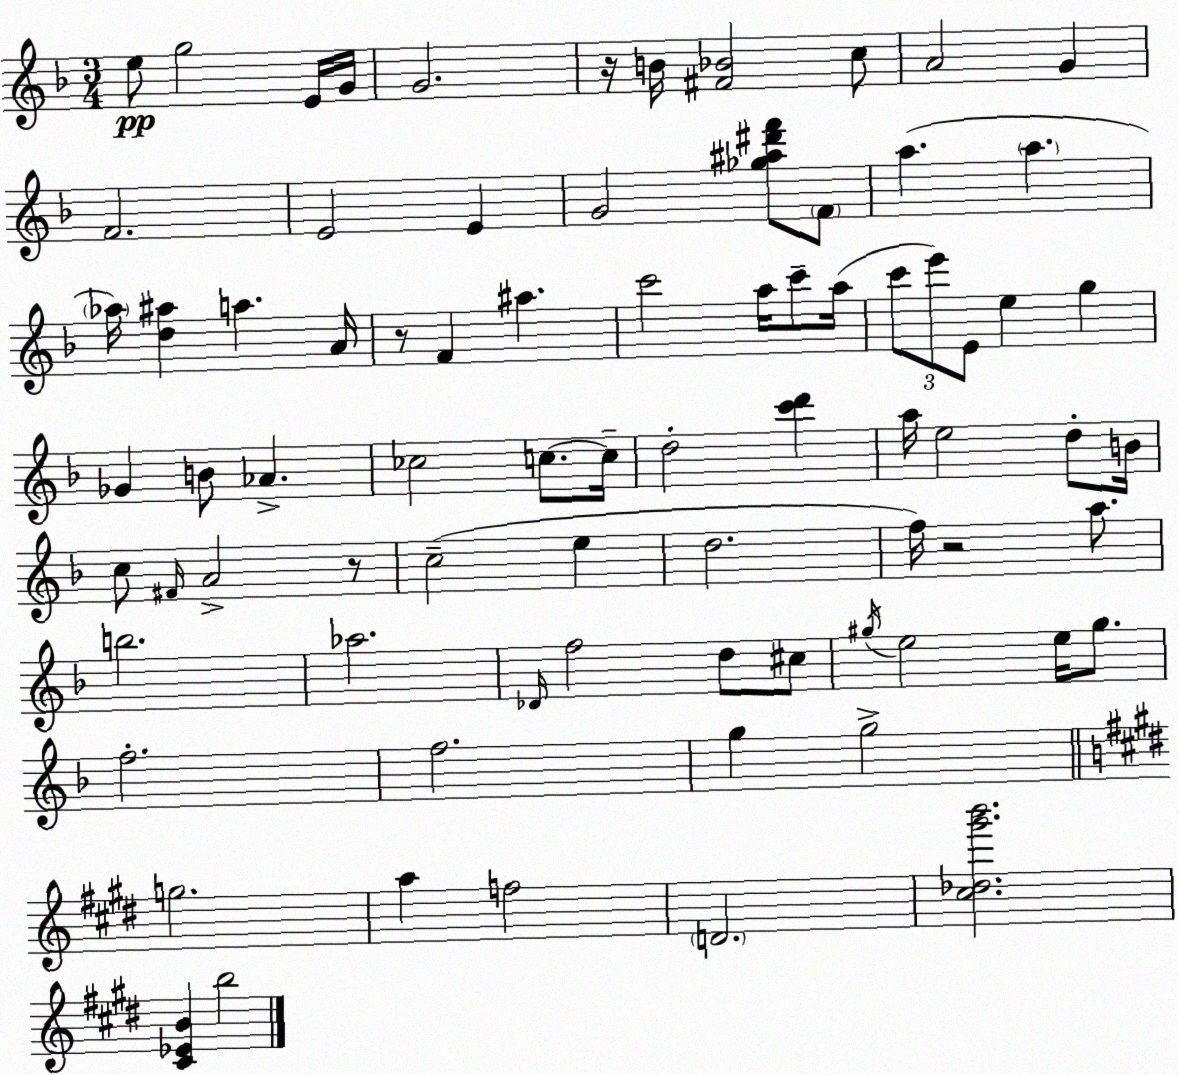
X:1
T:
M:3/4
L:1/8
K:Dm
!pp!e g4 E/2 G/2 | G6 | z/2 =B/2 [^F_B]4 c | A4 G2 |
F6 | E4 E2 | G4 [_g^a^d'f'] F | (a3 a3 |
_a/2) [d^a]2 =a3 =A/2 | z F2 ^a3 | c'4 a/2 !tenuto!c' (a/2 | (3c' e') E e2 g2 |
_G2 =B !accent!_A3 | _c4 =c3/2- !tenuto!=c/2 | .d4 [c'd']2 | a/2 e4 .d =B/2 |
c {^F/2} !accent!A4 z | (!tenuto!c4 e2 | d6 | f/2) z4 a3/2 |
=b6 | _a6 | {_D/2} f4 =d ^c | {/^g/2} e4 e/2 ^g3/2 |
.f6 | f6 | g2 !accent!g4 ||
K:E
=g6 | a2 =f4 | =D6 | [c_dg'b']6 |
[C_EB]2 b4 |]